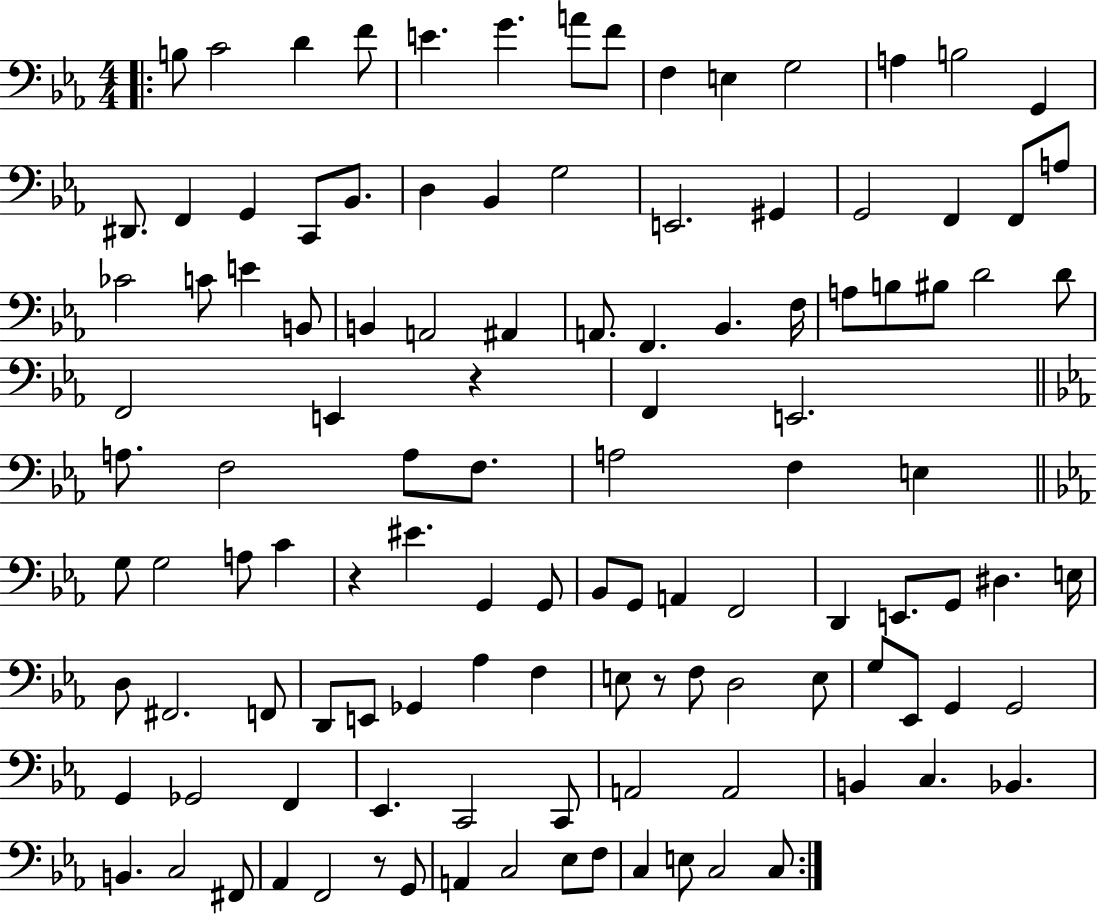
B3/e C4/h D4/q F4/e E4/q. G4/q. A4/e F4/e F3/q E3/q G3/h A3/q B3/h G2/q D#2/e. F2/q G2/q C2/e Bb2/e. D3/q Bb2/q G3/h E2/h. G#2/q G2/h F2/q F2/e A3/e Cb4/h C4/e E4/q B2/e B2/q A2/h A#2/q A2/e. F2/q. Bb2/q. F3/s A3/e B3/e B#3/e D4/h D4/e F2/h E2/q R/q F2/q E2/h. A3/e. F3/h A3/e F3/e. A3/h F3/q E3/q G3/e G3/h A3/e C4/q R/q E#4/q. G2/q G2/e Bb2/e G2/e A2/q F2/h D2/q E2/e. G2/e D#3/q. E3/s D3/e F#2/h. F2/e D2/e E2/e Gb2/q Ab3/q F3/q E3/e R/e F3/e D3/h E3/e G3/e Eb2/e G2/q G2/h G2/q Gb2/h F2/q Eb2/q. C2/h C2/e A2/h A2/h B2/q C3/q. Bb2/q. B2/q. C3/h F#2/e Ab2/q F2/h R/e G2/e A2/q C3/h Eb3/e F3/e C3/q E3/e C3/h C3/e